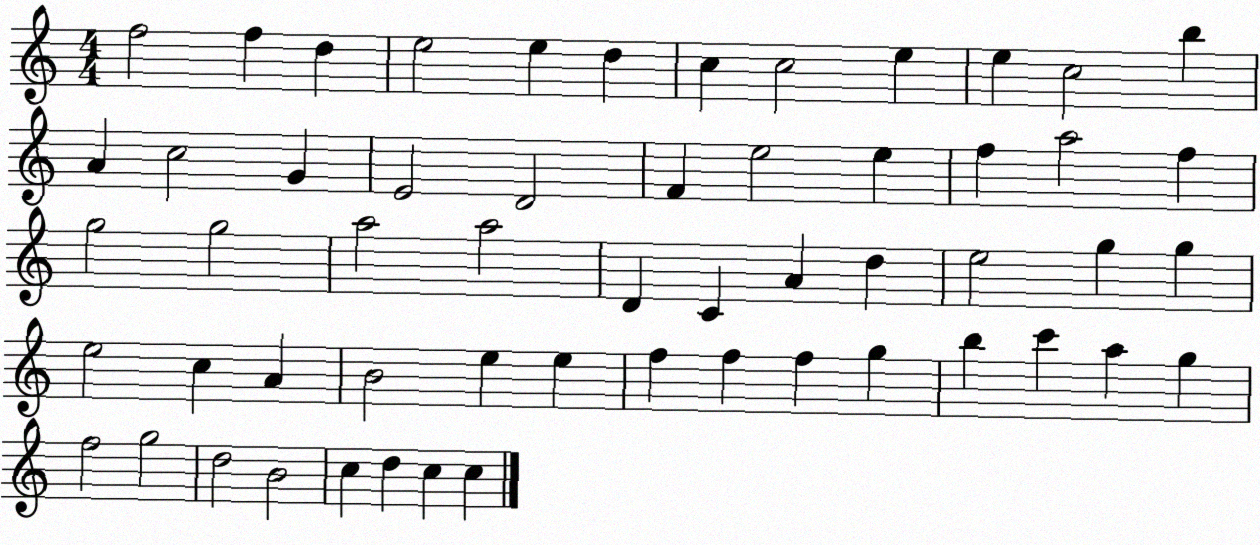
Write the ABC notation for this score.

X:1
T:
M:4/4
L:1/8
K:C
f4 f2 d2 | e4 e2 d2 | c2 c4 e2 | e2 c4 b2 |
A2 c4 G2 | E4 D4 | F2 e4 e2 | f2 a4 f2 |
g4 g4 | a4 a4 | D2 C2 A2 d2 | e4 g2 g2 |
e4 c2 A2 | B4 e2 e2 | f2 f2 f2 g2 | b2 c'2 a2 g2 |
f4 g4 | d4 B4 | c2 d2 c2 c2 |]